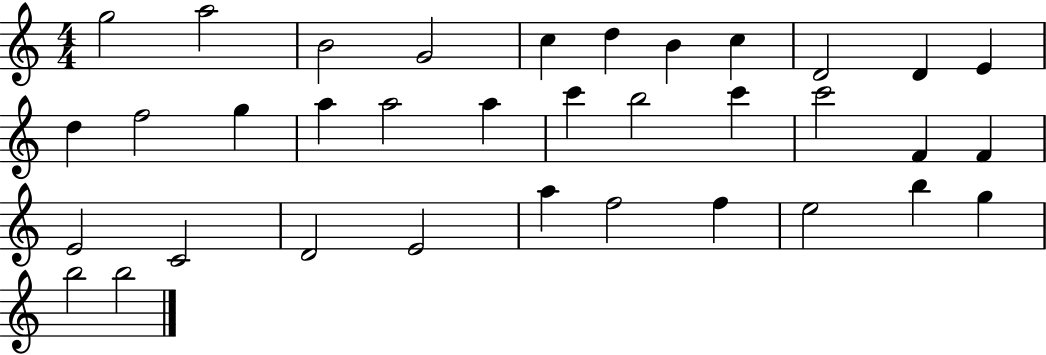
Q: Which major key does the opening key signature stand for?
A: C major